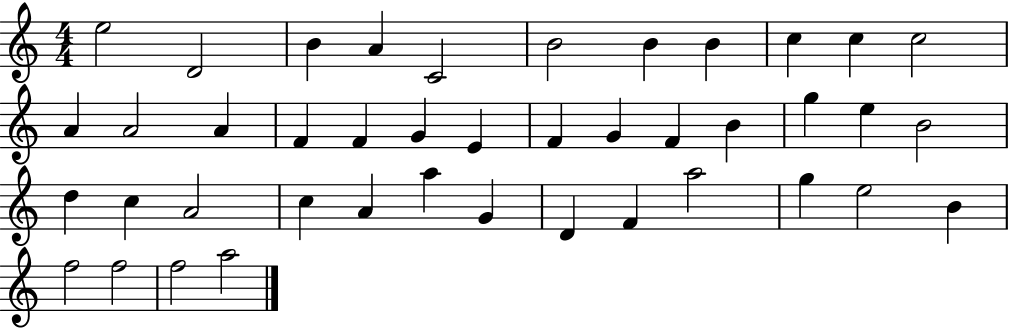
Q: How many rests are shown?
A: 0